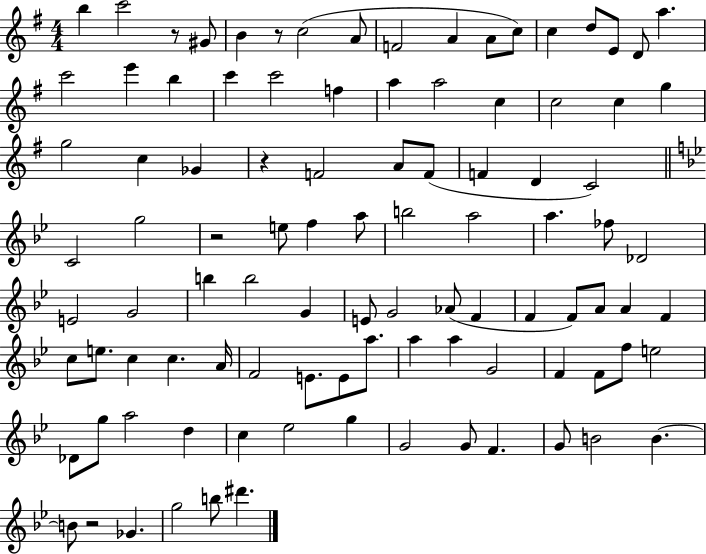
{
  \clef treble
  \numericTimeSignature
  \time 4/4
  \key g \major
  b''4 c'''2 r8 gis'8 | b'4 r8 c''2( a'8 | f'2 a'4 a'8 c''8) | c''4 d''8 e'8 d'8 a''4. | \break c'''2 e'''4 b''4 | c'''4 c'''2 f''4 | a''4 a''2 c''4 | c''2 c''4 g''4 | \break g''2 c''4 ges'4 | r4 f'2 a'8 f'8( | f'4 d'4 c'2) | \bar "||" \break \key bes \major c'2 g''2 | r2 e''8 f''4 a''8 | b''2 a''2 | a''4. fes''8 des'2 | \break e'2 g'2 | b''4 b''2 g'4 | e'8 g'2 aes'8( f'4 | f'4 f'8) a'8 a'4 f'4 | \break c''8 e''8. c''4 c''4. a'16 | f'2 e'8. e'8 a''8. | a''4 a''4 g'2 | f'4 f'8 f''8 e''2 | \break des'8 g''8 a''2 d''4 | c''4 ees''2 g''4 | g'2 g'8 f'4. | g'8 b'2 b'4.~ | \break b'8 r2 ges'4. | g''2 b''8 dis'''4. | \bar "|."
}